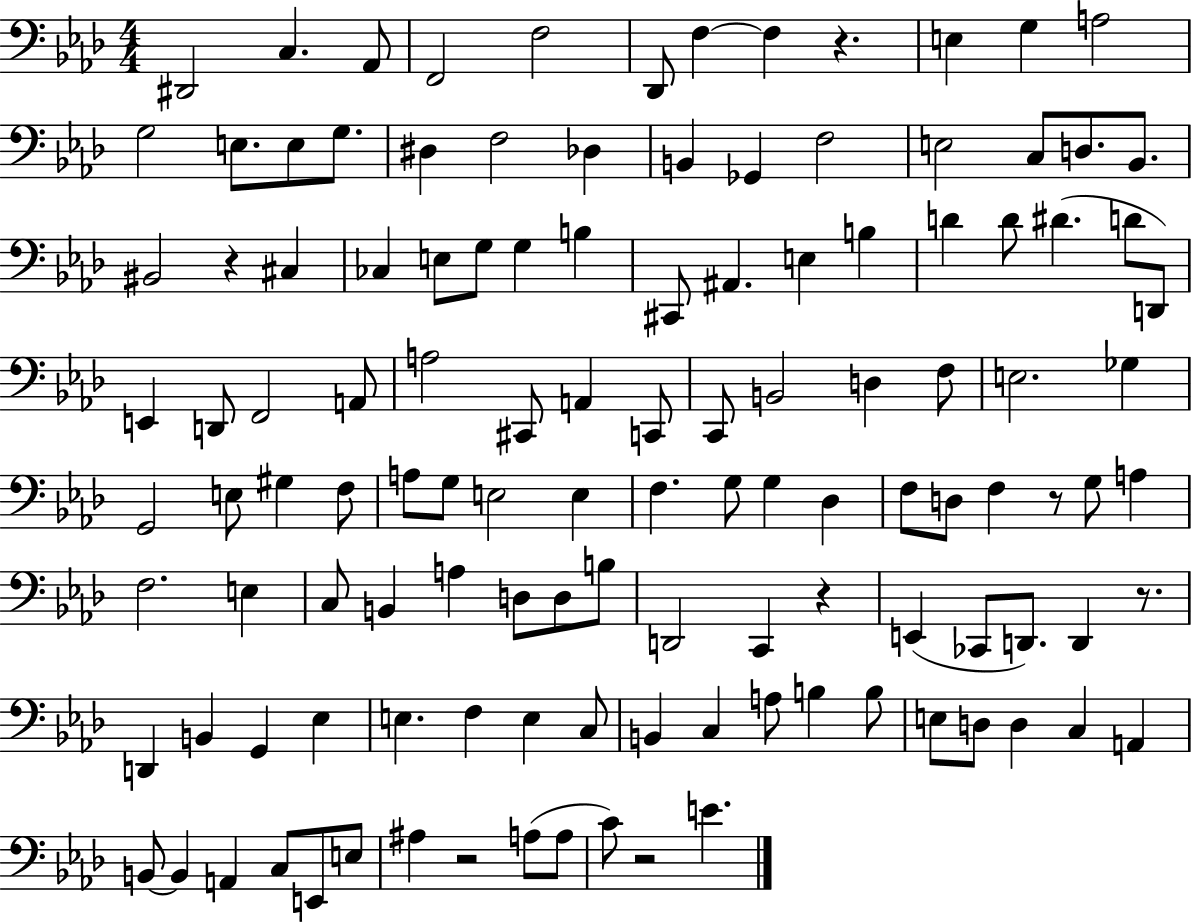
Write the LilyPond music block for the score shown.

{
  \clef bass
  \numericTimeSignature
  \time 4/4
  \key aes \major
  dis,2 c4. aes,8 | f,2 f2 | des,8 f4~ f4 r4. | e4 g4 a2 | \break g2 e8. e8 g8. | dis4 f2 des4 | b,4 ges,4 f2 | e2 c8 d8. bes,8. | \break bis,2 r4 cis4 | ces4 e8 g8 g4 b4 | cis,8 ais,4. e4 b4 | d'4 d'8 dis'4.( d'8 d,8) | \break e,4 d,8 f,2 a,8 | a2 cis,8 a,4 c,8 | c,8 b,2 d4 f8 | e2. ges4 | \break g,2 e8 gis4 f8 | a8 g8 e2 e4 | f4. g8 g4 des4 | f8 d8 f4 r8 g8 a4 | \break f2. e4 | c8 b,4 a4 d8 d8 b8 | d,2 c,4 r4 | e,4( ces,8 d,8.) d,4 r8. | \break d,4 b,4 g,4 ees4 | e4. f4 e4 c8 | b,4 c4 a8 b4 b8 | e8 d8 d4 c4 a,4 | \break b,8~ b,4 a,4 c8 e,8 e8 | ais4 r2 a8( a8 | c'8) r2 e'4. | \bar "|."
}